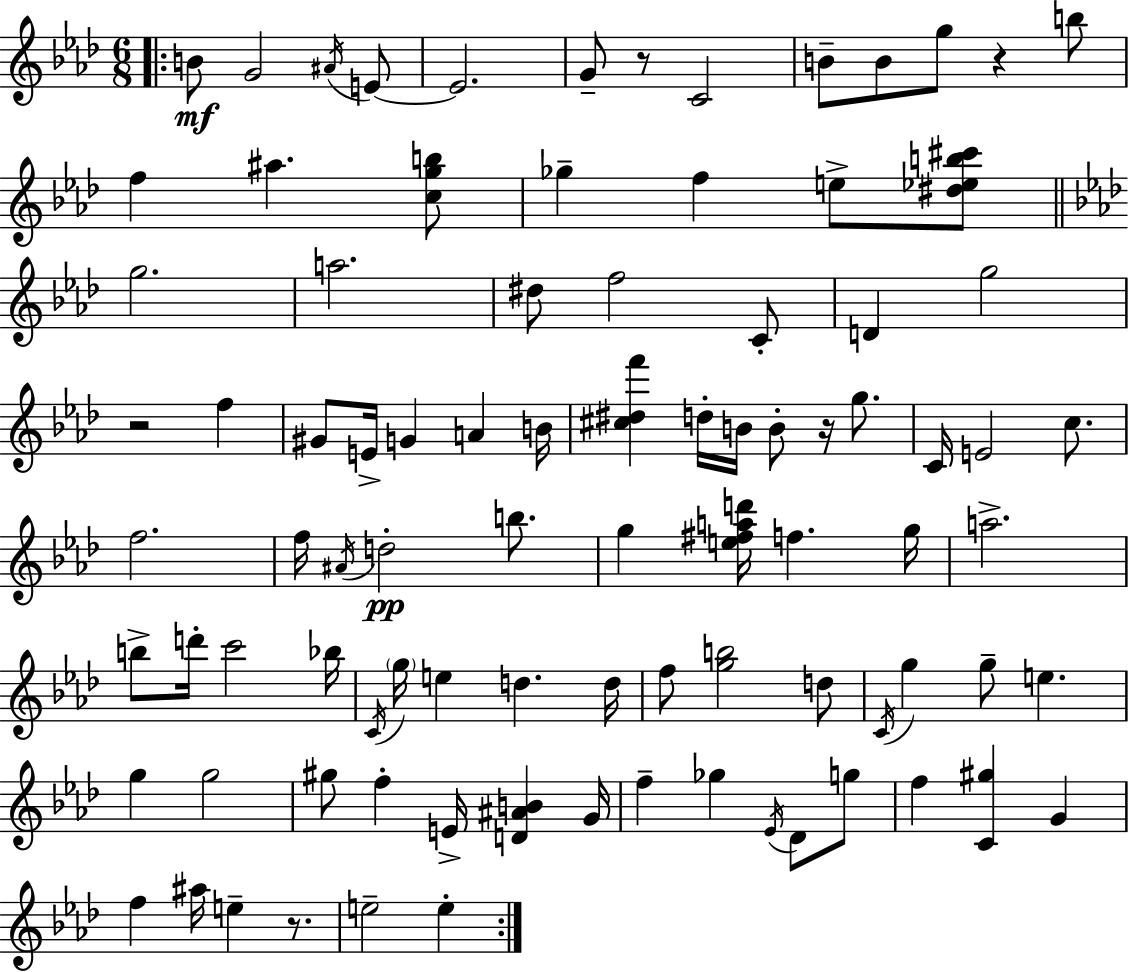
{
  \clef treble
  \numericTimeSignature
  \time 6/8
  \key f \minor
  \repeat volta 2 { \bar ".|:" b'8\mf g'2 \acciaccatura { ais'16 } e'8~ | e'2. | g'8-- r8 c'2 | b'8-- b'8 g''8 r4 b''8 | \break f''4 ais''4. <c'' g'' b''>8 | ges''4-- f''4 e''8-> <dis'' ees'' b'' cis'''>8 | \bar "||" \break \key f \minor g''2. | a''2. | dis''8 f''2 c'8-. | d'4 g''2 | \break r2 f''4 | gis'8 e'16-> g'4 a'4 b'16 | <cis'' dis'' f'''>4 d''16-. b'16 b'8-. r16 g''8. | c'16 e'2 c''8. | \break f''2. | f''16 \acciaccatura { ais'16 }\pp d''2-. b''8. | g''4 <e'' fis'' a'' d'''>16 f''4. g''16 | a''2.-> | \break b''8-> d'''16-. c'''2 bes''16 | \acciaccatura { c'16 } \parenthesize g''16 e''4 d''4. d''16 | f''8 <g'' b''>2 d''8 | \acciaccatura { c'16 } g''4 g''8-- e''4. | \break g''4 g''2 | gis''8 f''4-. e'16-> <d' ais' b'>4 g'16 | f''4-- ges''4 \acciaccatura { ees'16 } des'8 g''8 | f''4 <c' gis''>4 g'4 | \break f''4 ais''16 e''4-- r8. | e''2-- e''4-. | }
}